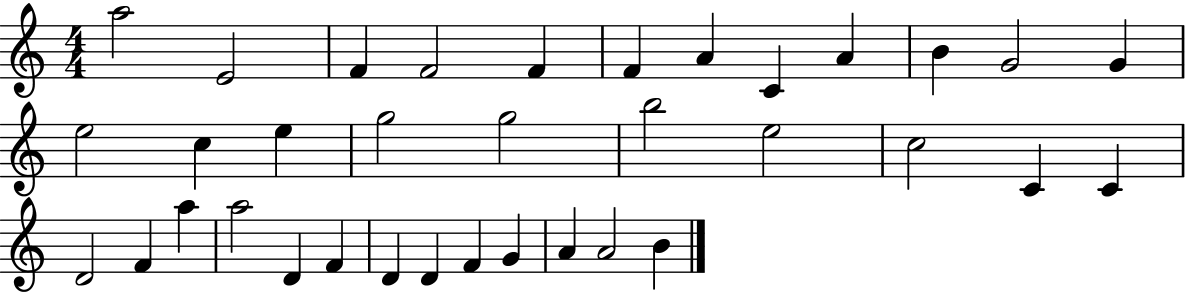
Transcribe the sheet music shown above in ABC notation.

X:1
T:
M:4/4
L:1/8
K:C
a4 E4 | F2 F4 F2 | F2 A2 C2 A2 | B2 G4 G2 |
e4 c2 e2 | g4 g4 | b4 e4 | c4 C2 C2 |
D4 F2 a2 | a4 D2 F2 | D2 D2 F2 G2 | A2 A4 B2 |]